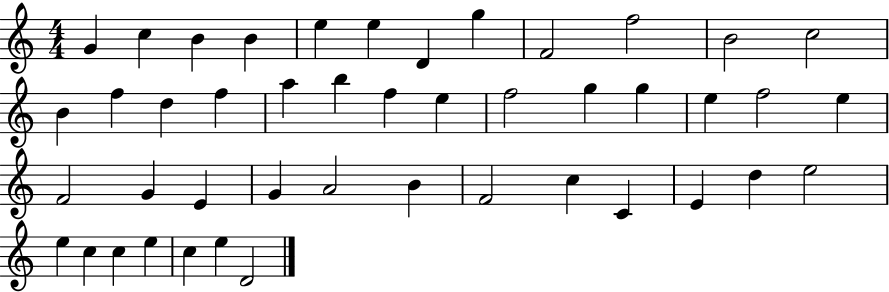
G4/q C5/q B4/q B4/q E5/q E5/q D4/q G5/q F4/h F5/h B4/h C5/h B4/q F5/q D5/q F5/q A5/q B5/q F5/q E5/q F5/h G5/q G5/q E5/q F5/h E5/q F4/h G4/q E4/q G4/q A4/h B4/q F4/h C5/q C4/q E4/q D5/q E5/h E5/q C5/q C5/q E5/q C5/q E5/q D4/h